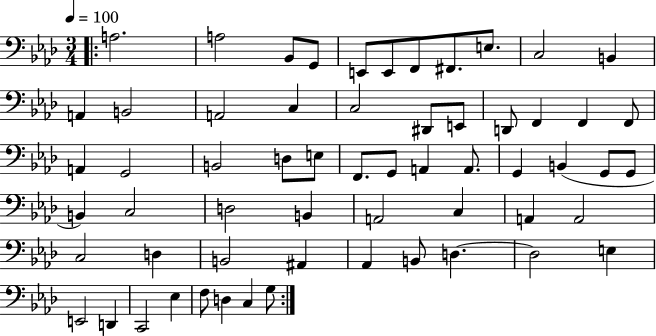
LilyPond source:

{
  \clef bass
  \numericTimeSignature
  \time 3/4
  \key aes \major
  \tempo 4 = 100
  \repeat volta 2 { \bar ".|:" a2. | a2 bes,8 g,8 | e,8 e,8 f,8 fis,8. e8. | c2 b,4 | \break a,4 b,2 | a,2 c4 | c2 dis,8 e,8 | d,8 f,4 f,4 f,8 | \break a,4 g,2 | b,2 d8 e8 | f,8. g,8 a,4 a,8. | g,4 b,4( g,8 g,8 | \break b,4) c2 | d2 b,4 | a,2 c4 | a,4 a,2 | \break c2 d4 | b,2 ais,4 | aes,4 b,8 d4.~ | d2 e4 | \break e,2 d,4 | c,2 ees4 | f8 d4 c4 g8 | }
}